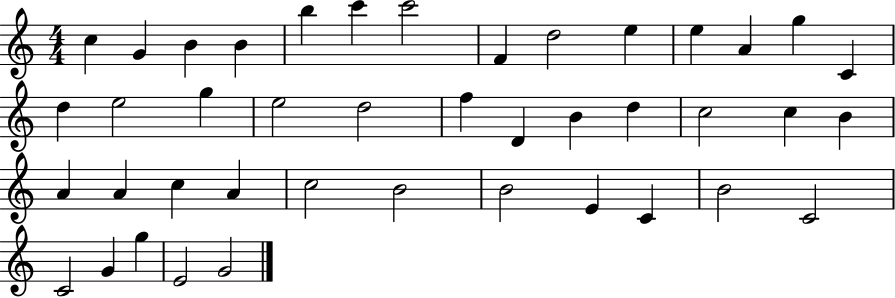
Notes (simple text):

C5/q G4/q B4/q B4/q B5/q C6/q C6/h F4/q D5/h E5/q E5/q A4/q G5/q C4/q D5/q E5/h G5/q E5/h D5/h F5/q D4/q B4/q D5/q C5/h C5/q B4/q A4/q A4/q C5/q A4/q C5/h B4/h B4/h E4/q C4/q B4/h C4/h C4/h G4/q G5/q E4/h G4/h